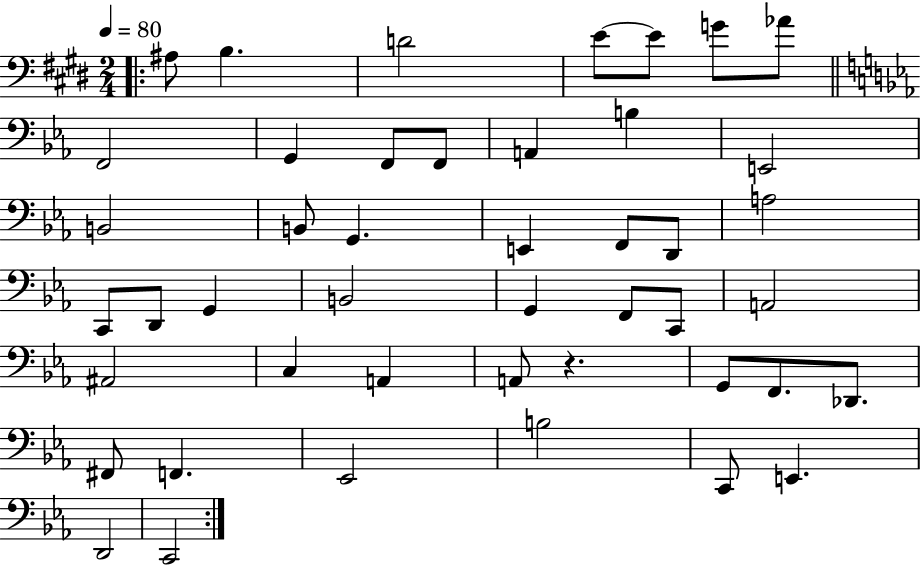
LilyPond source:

{
  \clef bass
  \numericTimeSignature
  \time 2/4
  \key e \major
  \tempo 4 = 80
  \repeat volta 2 { \bar ".|:" ais8 b4. | d'2 | e'8~ e'8 g'8 aes'8 | \bar "||" \break \key c \minor f,2 | g,4 f,8 f,8 | a,4 b4 | e,2 | \break b,2 | b,8 g,4. | e,4 f,8 d,8 | a2 | \break c,8 d,8 g,4 | b,2 | g,4 f,8 c,8 | a,2 | \break ais,2 | c4 a,4 | a,8 r4. | g,8 f,8. des,8. | \break fis,8 f,4. | ees,2 | b2 | c,8 e,4. | \break d,2 | c,2 | }
}